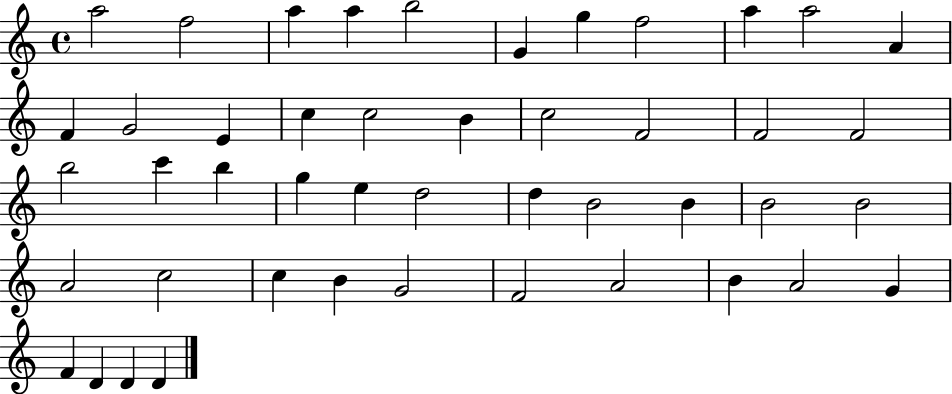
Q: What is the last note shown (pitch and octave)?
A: D4